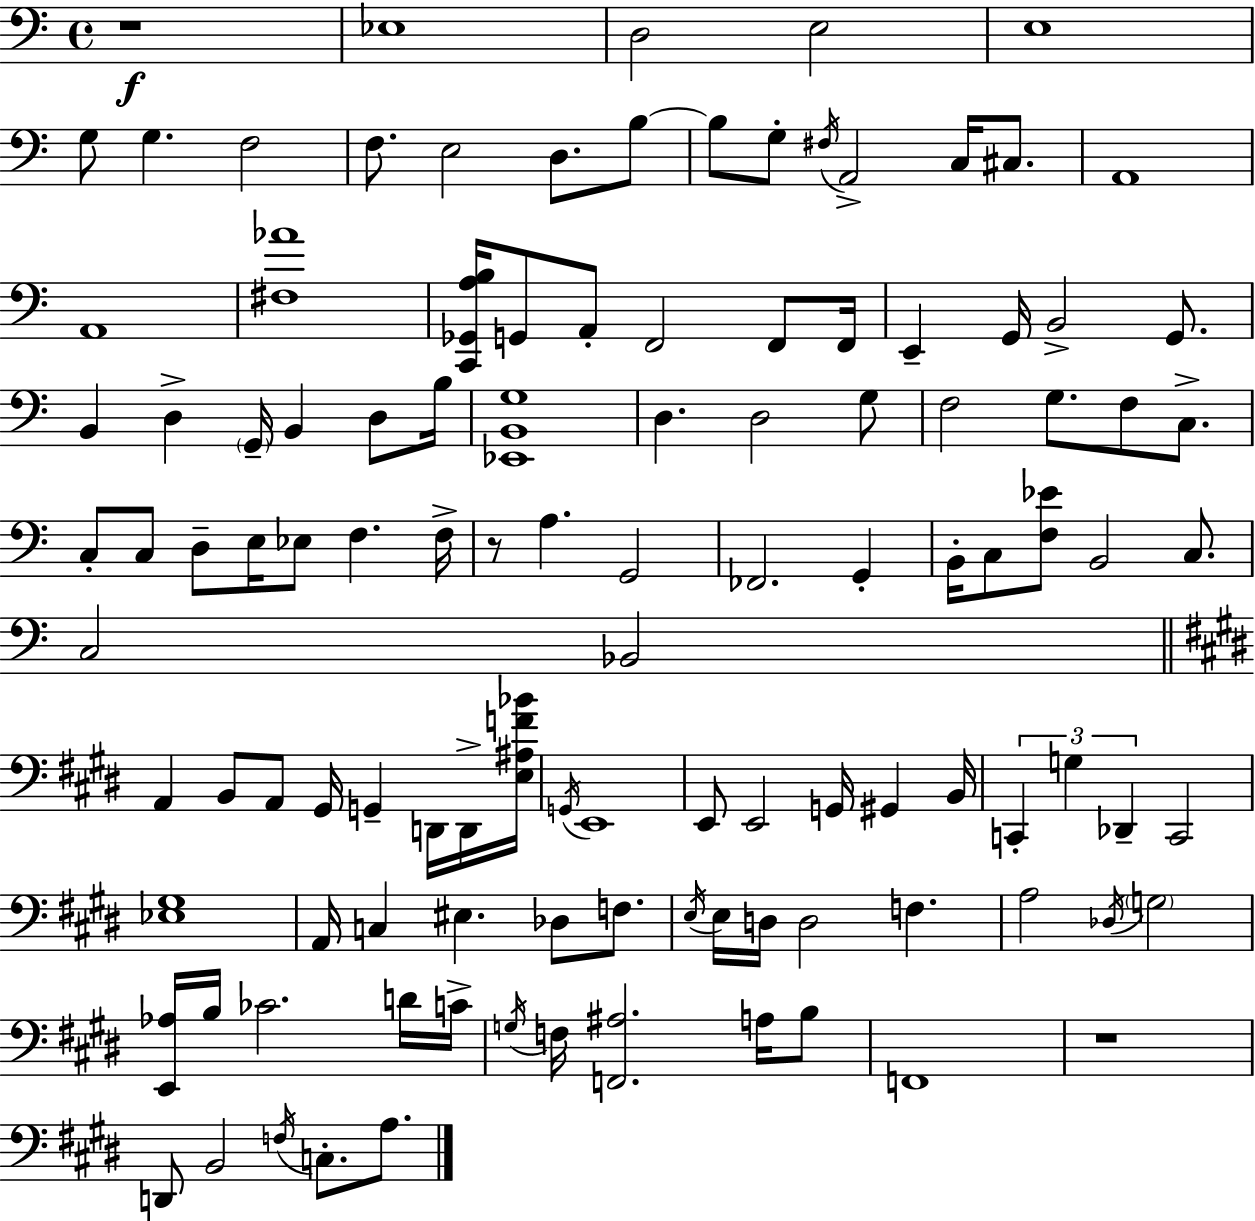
X:1
T:
M:C
L:1/8
K:C clef=bass
!f!z8 | _E,8 | D,4 E,4 | E,8 |
G, G,3 F,4 | F,3/2 E,4 D,3/2 B,- | B, .G, {/^F,/2} !accent!A,,4 C,/2 ^C,3/2 | A,,8 |
A,,8 | [^F,_A]8 | [C,,_G,,A,B,]/2 =G,, .A,, F,,4 F,, F,,/2 | !tenuto!E,,2 G,,/2 !accent!B,,4 G,,3/2 |
B,,2 !accent!D,2 !tenuto!G,,/2 B,,2 D, B,/2 | [_E,,B,,G,]8 | D,3 D,4 G, | F,4 G,3/2 F, !accent!C,3/2 |
.C, C, !tenuto!D, E,/2 _E, F,3 !accent!F,/2 | z A,3 G,,4 | _F,,6 .G,,2 | .B,,/2 C, [F,_E] B,,4 C,3/2 |
C,4 _B,,4 ||
K:E clef=bass
A,,2 B,, A,, G,,/2 !tenuto!=G,,2 =D,,/2 !accent!=D,,/2 [E,^A,=F_B]/2 | {/=G,,/2} E,,8 | E,, E,,4 =G,,/2 ^G,,2 B,,/2 | (3.=C,,2 =G,2 !tenuto!_D,,2 =C,,4 |
[_E,G,]8 | A,,/2 =C,2 ^E,3 _D, =F,3/2 | {/E,/2} E,/2 =D,/2 =D,4 =F,3 | A,4 {/_D,/2} =G,4 |
[E,,_A,]/2 B,/2 _C6 =D/2 !accent!=C/2 | {/=G,/2} =F,/2 [=F,,^A,]6 =A,/2 B, | =F,,8 | z8 |
=D,, B,,4 {/=F,/2} .=C,3/2 A,3/2 |]